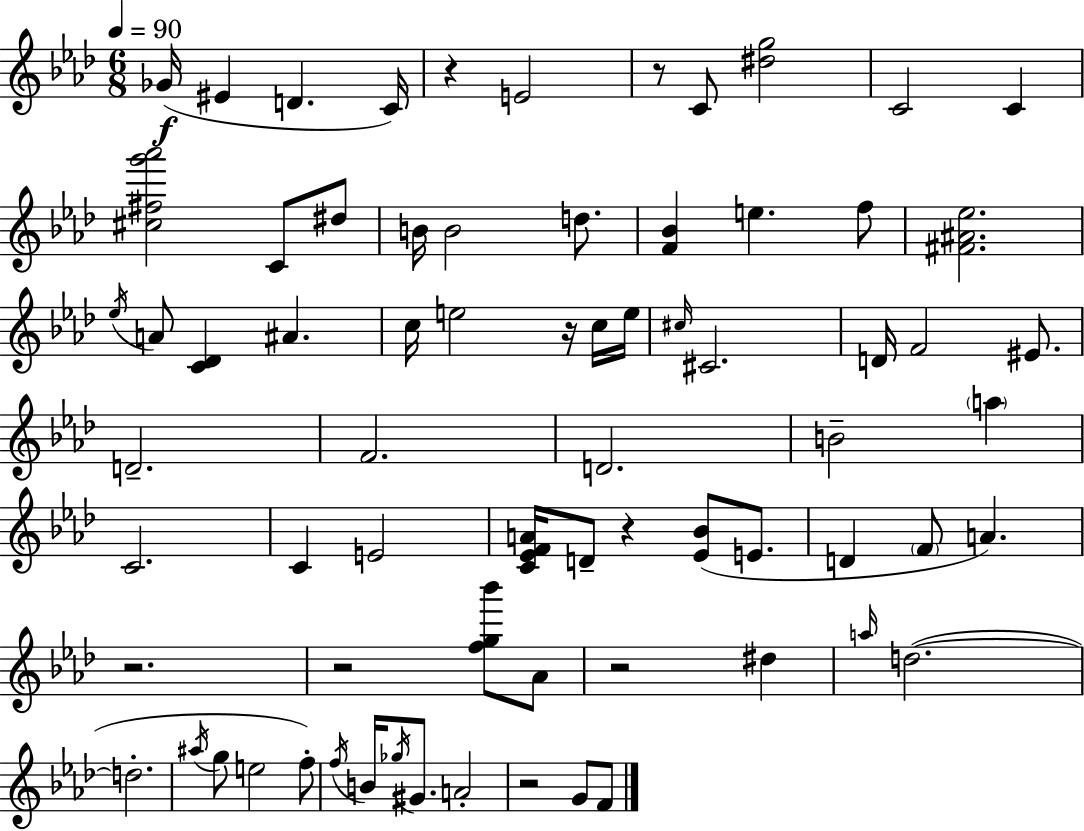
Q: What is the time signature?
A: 6/8